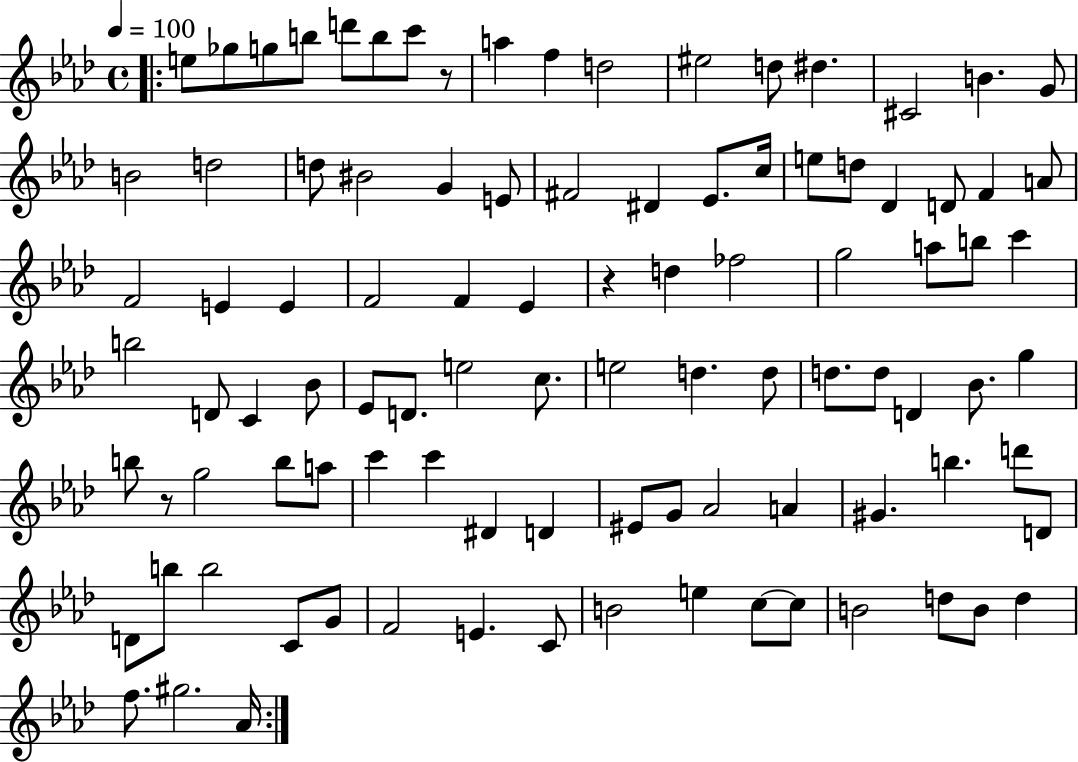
E5/e Gb5/e G5/e B5/e D6/e B5/e C6/e R/e A5/q F5/q D5/h E#5/h D5/e D#5/q. C#4/h B4/q. G4/e B4/h D5/h D5/e B#4/h G4/q E4/e F#4/h D#4/q Eb4/e. C5/s E5/e D5/e Db4/q D4/e F4/q A4/e F4/h E4/q E4/q F4/h F4/q Eb4/q R/q D5/q Fb5/h G5/h A5/e B5/e C6/q B5/h D4/e C4/q Bb4/e Eb4/e D4/e. E5/h C5/e. E5/h D5/q. D5/e D5/e. D5/e D4/q Bb4/e. G5/q B5/e R/e G5/h B5/e A5/e C6/q C6/q D#4/q D4/q E#4/e G4/e Ab4/h A4/q G#4/q. B5/q. D6/e D4/e D4/e B5/e B5/h C4/e G4/e F4/h E4/q. C4/e B4/h E5/q C5/e C5/e B4/h D5/e B4/e D5/q F5/e. G#5/h. Ab4/s